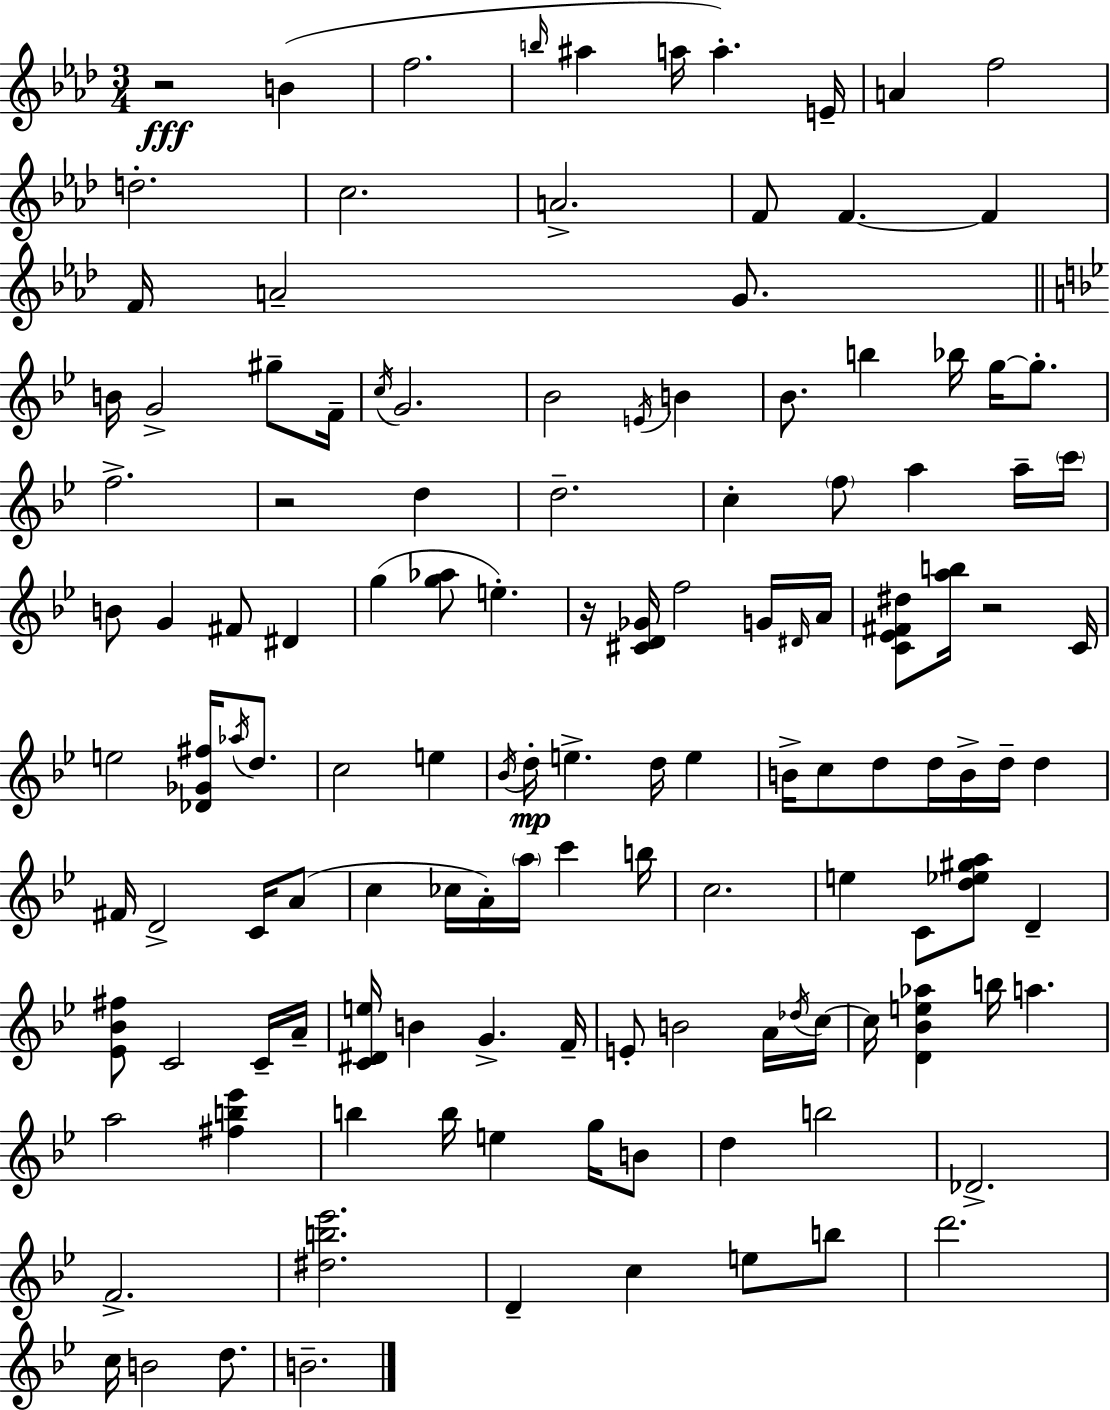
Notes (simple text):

R/h B4/q F5/h. {B5/s} A#5/q A5/s A5/q. E4/s A4/q F5/h D5/h. C5/h. A4/h. F4/e F4/q. F4/q F4/s A4/h G4/e. B4/s G4/h G#5/e F4/s {C5/s} G4/h. Bb4/h {E4/s} B4/q Bb4/e. B5/q Bb5/s G5/s G5/e. F5/h. R/h D5/q D5/h. C5/q F5/e A5/q A5/s C6/s B4/e G4/q F#4/e D#4/q G5/q [G5,Ab5]/e E5/q. R/s [C#4,D4,Gb4]/s F5/h G4/s {D#4/s} A4/s [C4,Eb4,F#4,D#5]/e [A5,B5]/s R/h C4/s E5/h [Db4,Gb4,F#5]/s {Ab5/s} D5/e. C5/h E5/q {Bb4/s} D5/s E5/q. D5/s E5/q B4/s C5/e D5/e D5/s B4/s D5/s D5/q F#4/s D4/h C4/s A4/e C5/q Cb5/s A4/s A5/s C6/q B5/s C5/h. E5/q C4/e [D5,Eb5,G#5,A5]/e D4/q [Eb4,Bb4,F#5]/e C4/h C4/s A4/s [C4,D#4,E5]/s B4/q G4/q. F4/s E4/e B4/h A4/s {Db5/s} C5/s C5/s [D4,Bb4,E5,Ab5]/q B5/s A5/q. A5/h [F#5,B5,Eb6]/q B5/q B5/s E5/q G5/s B4/e D5/q B5/h Db4/h. F4/h. [D#5,B5,Eb6]/h. D4/q C5/q E5/e B5/e D6/h. C5/s B4/h D5/e. B4/h.